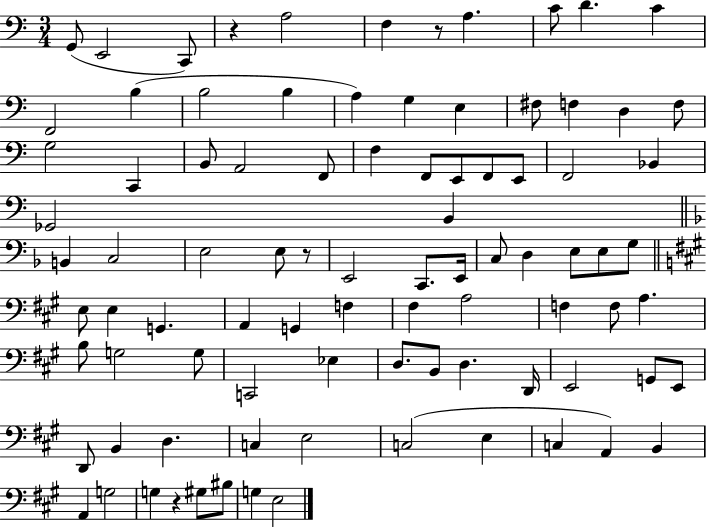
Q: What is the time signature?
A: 3/4